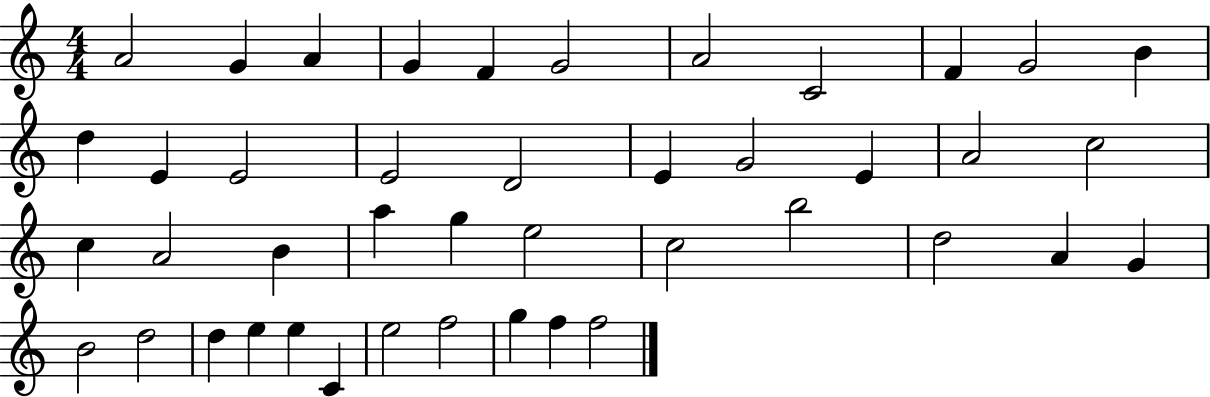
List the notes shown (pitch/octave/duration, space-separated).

A4/h G4/q A4/q G4/q F4/q G4/h A4/h C4/h F4/q G4/h B4/q D5/q E4/q E4/h E4/h D4/h E4/q G4/h E4/q A4/h C5/h C5/q A4/h B4/q A5/q G5/q E5/h C5/h B5/h D5/h A4/q G4/q B4/h D5/h D5/q E5/q E5/q C4/q E5/h F5/h G5/q F5/q F5/h